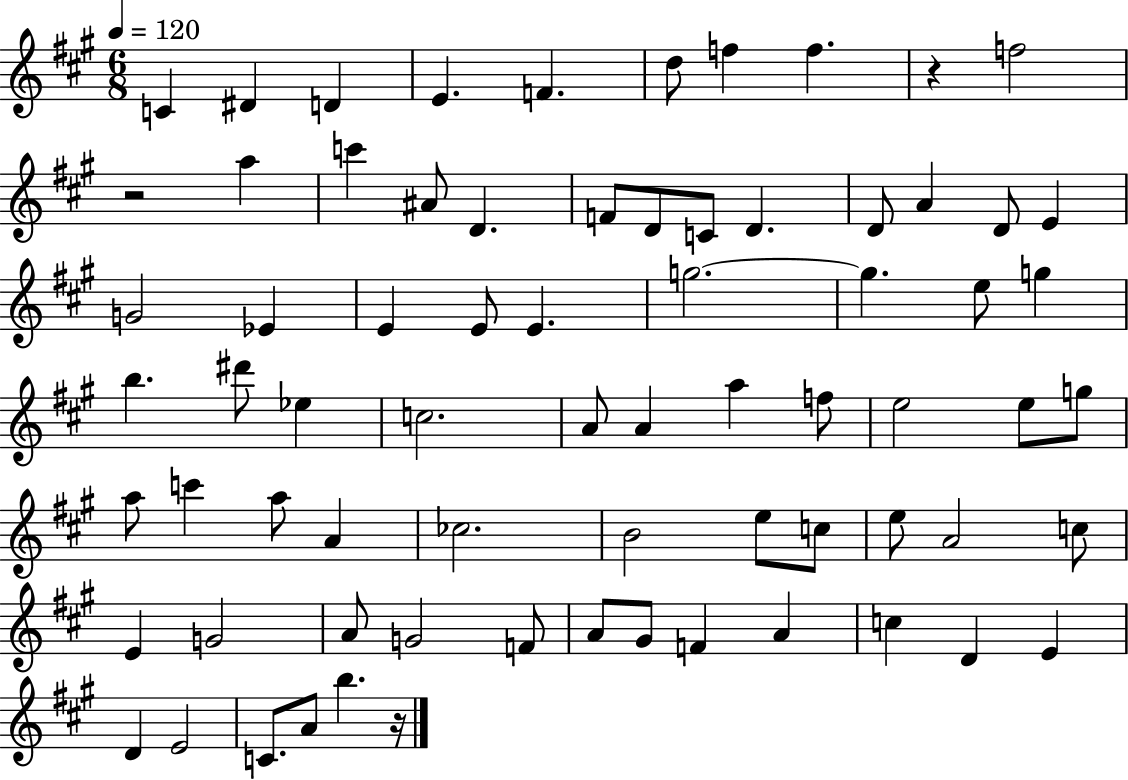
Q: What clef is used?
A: treble